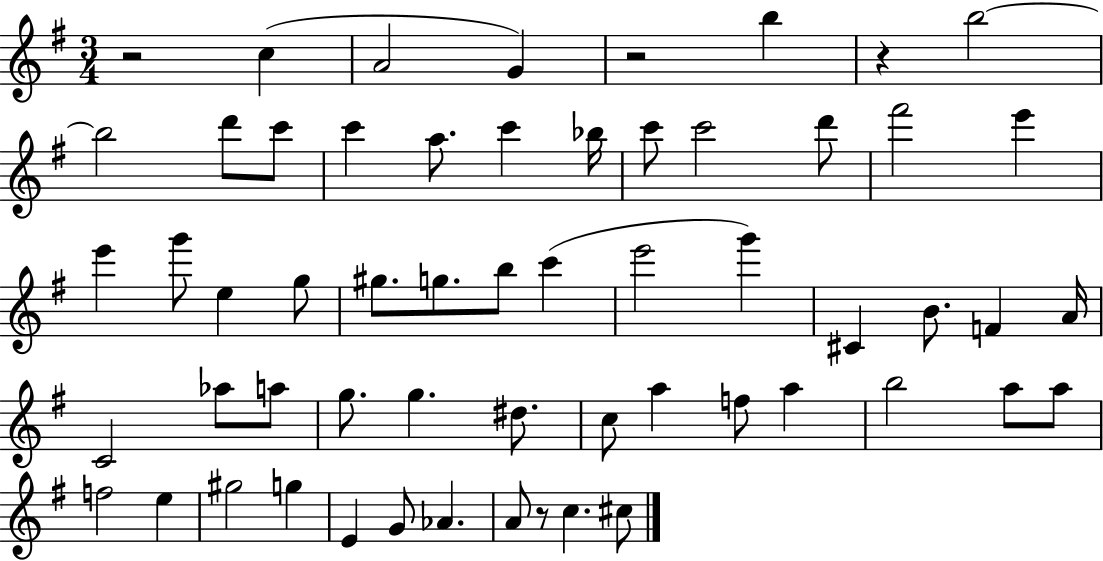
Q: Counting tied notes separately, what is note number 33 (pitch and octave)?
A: Ab5